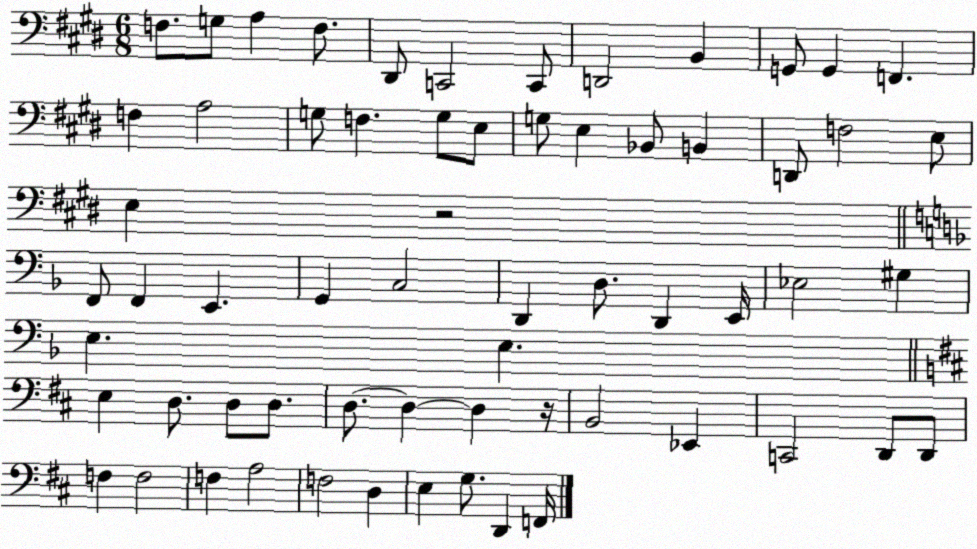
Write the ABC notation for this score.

X:1
T:
M:6/8
L:1/8
K:E clef=bass
=F,3/2 =G, A,2 =F,3/2 | D,, =C,,4 =C,, | =D,,4 B,,2 | =G,, =G,,2 =F,,3 |
=F,2 A,4 | =G, =F,3 =G, E, | =G, E,2 _B,, =B,,2 | =D,, =F,4 E, |
E,2 z4 ||
K:Dm clef=bass
F,, F,,2 E,,3 | G,,2 C,4 | D,,2 D,3/2 D,,2 E,,/2 | _E,4 ^G,2 |
E,3 E,3 ||
K:Bm clef=bass
E,2 D,3/2 D, D,3/2 | D,3/2- D,2- D,2 z/2 | B,,4 _E,,2 | =C,,4 D,, D,, |
=F,2 =F,4 | =F,2 A,4 | =F,4 D,2 | E,2 G,3/2 D,,2 =F,,/2 |]